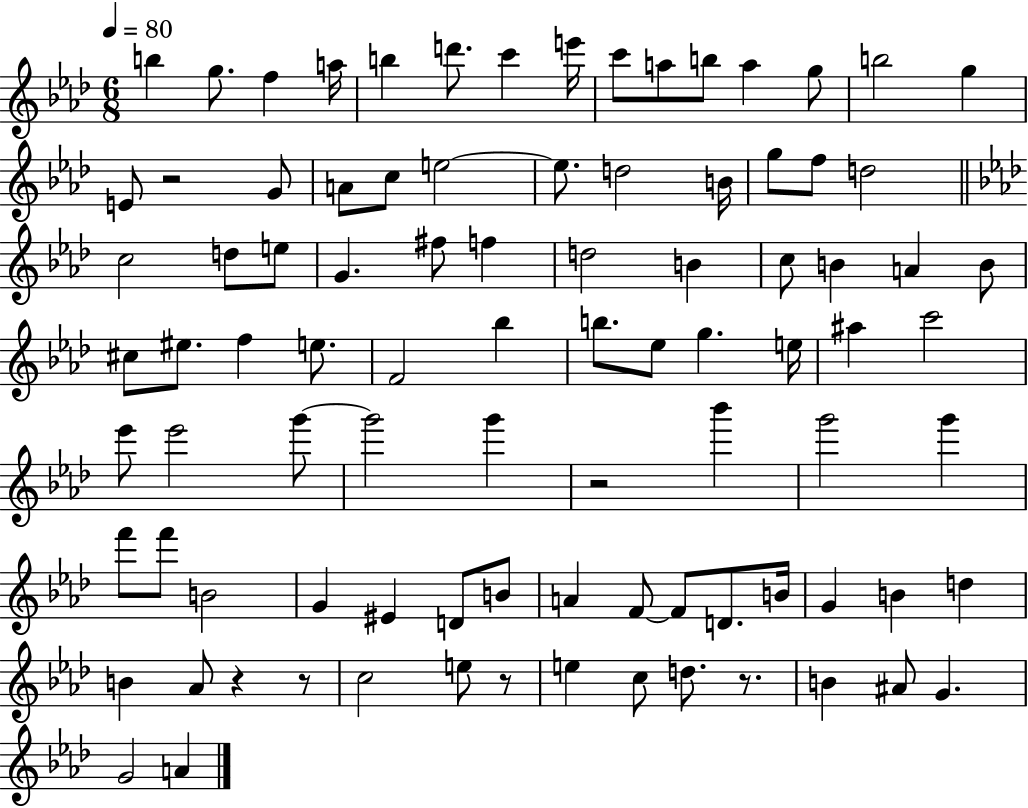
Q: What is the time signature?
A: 6/8